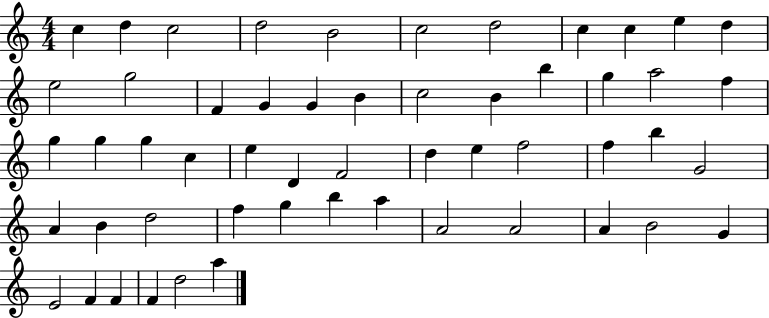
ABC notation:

X:1
T:
M:4/4
L:1/8
K:C
c2 d2 c4 | d4 B4 | c4 d4 | c2 c2 e2 d2 |
e4 g4 | F2 G2 G2 B2 | c4 B2 b2 | g2 a4 f2 |
g2 g2 g2 c2 | e2 D2 F4 | d2 e2 f4 | f2 b2 G4 |
A2 B2 d4 | f2 g2 b2 a2 | A4 A4 | A2 B4 G2 |
E4 F2 F2 | F2 d4 a2 |]